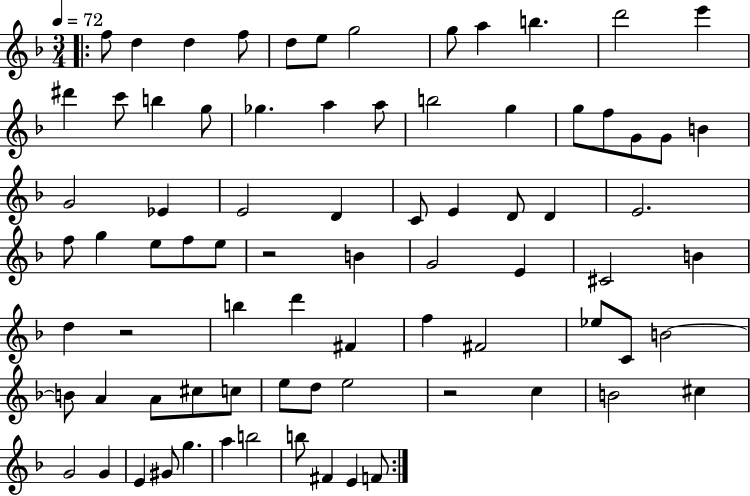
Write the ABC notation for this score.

X:1
T:
M:3/4
L:1/8
Q:1/4=72
K:F
|: f d2 d2 f | d e g4 | g a2 =b3 | d'4 e'2 |
^d'2 c' =b2 g | _g3 a2 a | =b4 g2 | g f G G =B2 |
G4 _E2 | E4 D2 | C E2 D D2 | E6 |
f g2 e f e | z4 =B2 | G4 E2 | ^C4 =B2 |
d2 z4 | =b2 d'2 ^F2 | f2 ^F4 | _e C =B4- |
=B A2 A ^c =c | e d e4 | z4 c2 | =B4 ^c2 |
G4 G2 | E2 ^G =g3 | a2 =b4 | =b ^F2 E2 =F :|